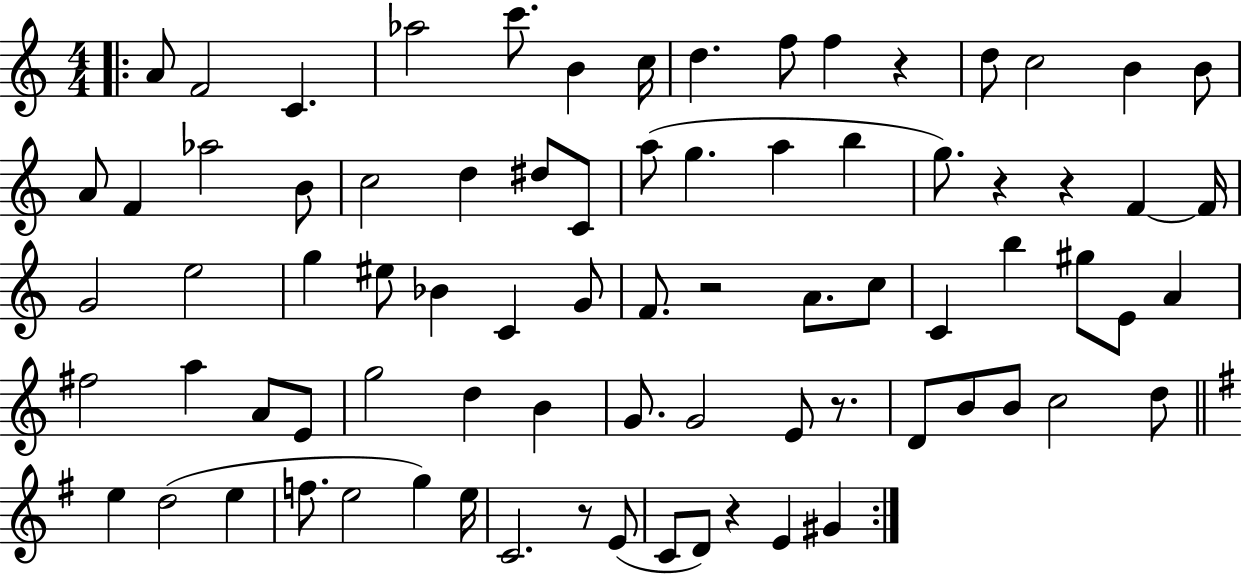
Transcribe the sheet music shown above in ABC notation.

X:1
T:
M:4/4
L:1/8
K:C
|: A F4 C3 | _a4 c'3/2 B2 c/2 | d3 f f2 z2 | d c4 B2 B |
A F2 _a4 B | c4 d2 ^d C | (a g3 a2 b2 | g3/2) z2 z2 F2- F/2 |
G4 e4 | g2 ^e _B2 C2 G | F3/2 z4 A3/2 c | C2 b2 ^g E A2 |
^f4 a2 A E | g4 d2 B2 | G3/2 G4 E z3/2 | D B B c4 d ||
K:Em
e2 (d4 e2 | =f3/2 e4 g2) e/2 | C6 z (E | C D) z2 E2 ^G2 :|